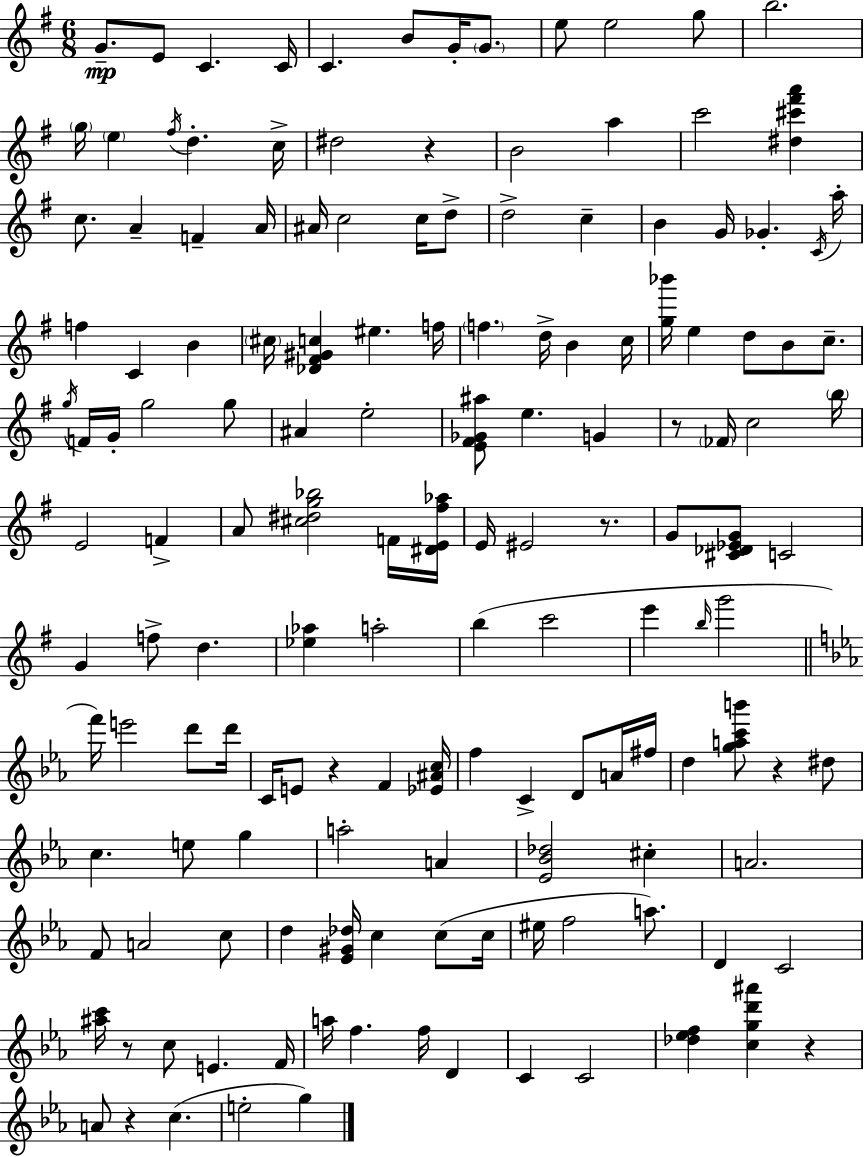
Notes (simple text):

G4/e. E4/e C4/q. C4/s C4/q. B4/e G4/s G4/e. E5/e E5/h G5/e B5/h. G5/s E5/q {F#5/s} D5/q. C5/s D#5/h R/q B4/h A5/q C6/h [D#5,C#6,F#6,A6]/q C5/e. A4/q F4/q A4/s A#4/s C5/h C5/s D5/e D5/h C5/q B4/q G4/s Gb4/q. {C4/s} A5/s F5/q C4/q B4/q C#5/s [Db4,F#4,G#4,C5]/q E#5/q. F5/s F5/q. D5/s B4/q C5/s [G5,Bb6]/s E5/q D5/e B4/e C5/e. {G5/s} F4/s G4/s G5/h G5/e A#4/q E5/h [E4,F#4,Gb4,A#5]/e E5/q. G4/q R/e Fb4/s C5/h B5/s E4/h F4/q A4/e [C#5,D#5,G5,Bb5]/h F4/s [D#4,E4,F#5,Ab5]/s E4/s E#4/h R/e. G4/e [C#4,Db4,Eb4,G4]/e C4/h G4/q F5/e D5/q. [Eb5,Ab5]/q A5/h B5/q C6/h E6/q {B5/s} G6/h F6/s E6/h D6/e D6/s C4/s E4/e R/q F4/q [Eb4,A#4,C5]/s F5/q C4/q D4/e A4/s F#5/s D5/q [G5,A5,C6,B6]/e R/q D#5/e C5/q. E5/e G5/q A5/h A4/q [Eb4,Bb4,Db5]/h C#5/q A4/h. F4/e A4/h C5/e D5/q [Eb4,G#4,Db5]/s C5/q C5/e C5/s E#5/s F5/h A5/e. D4/q C4/h [A#5,C6]/s R/e C5/e E4/q. F4/s A5/s F5/q. F5/s D4/q C4/q C4/h [Db5,Eb5,F5]/q [C5,G5,D6,A#6]/q R/q A4/e R/q C5/q. E5/h G5/q